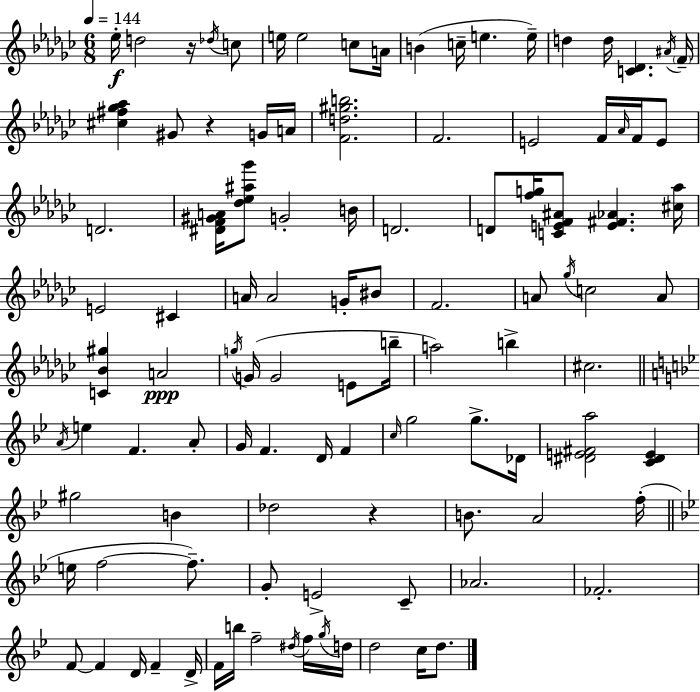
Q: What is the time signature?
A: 6/8